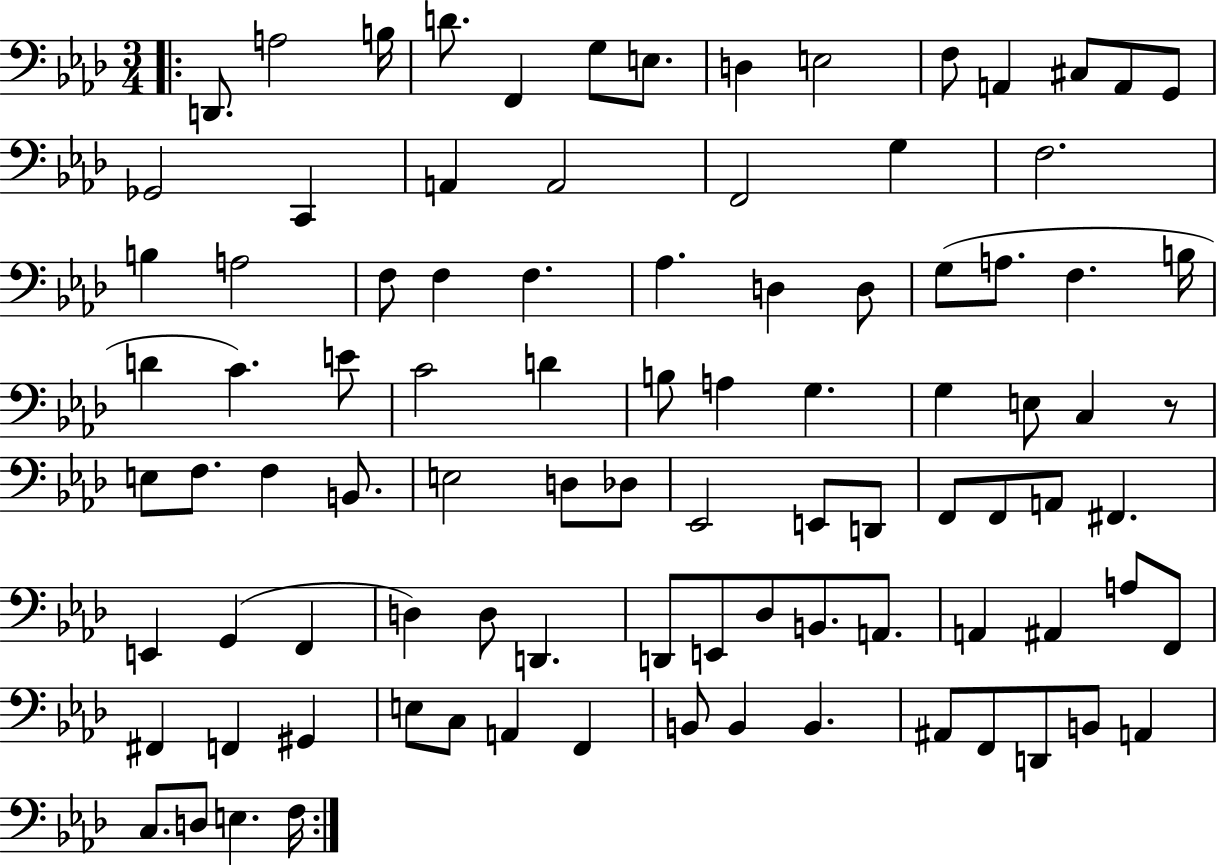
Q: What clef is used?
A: bass